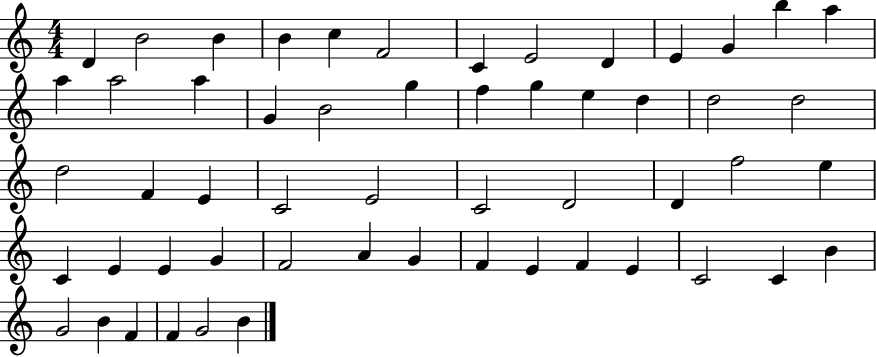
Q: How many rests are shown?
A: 0